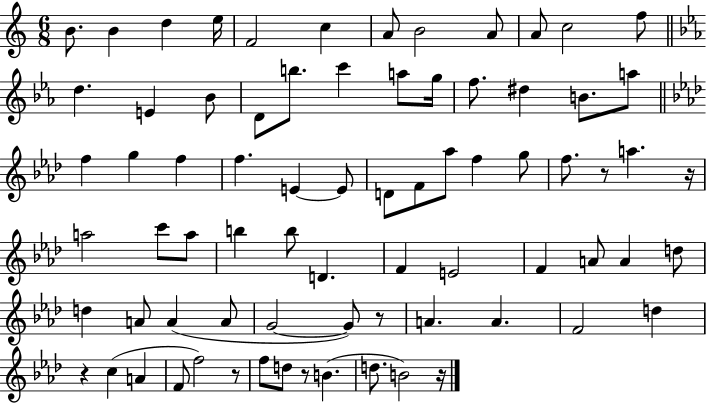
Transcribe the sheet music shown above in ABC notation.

X:1
T:
M:6/8
L:1/8
K:C
B3/2 B2 d2 e/2 | F4 c2 | A B4 A | A c4 f ||
K:Eb
d3 =E2 B | D =b3/2 c'2 =a g/2 | f3/2 ^d2 =B3/2 =a ||
K:Ab
f2 g2 f2 | f3 =E2- =E | =D F a f2 g | f3/2 z =a3 z/2 |
=a4 c' =a | =b2 =b =D3 | F2 =E4 | F2 =A =A2 =d |
=d2 =A (=A2 =A | G4- G) z | =A3 =A3 | F4 =d2 |
z2 (c2 =A2 | F f4) z | f =d z (=B3 | =d3/2 =B4) z/2 |]